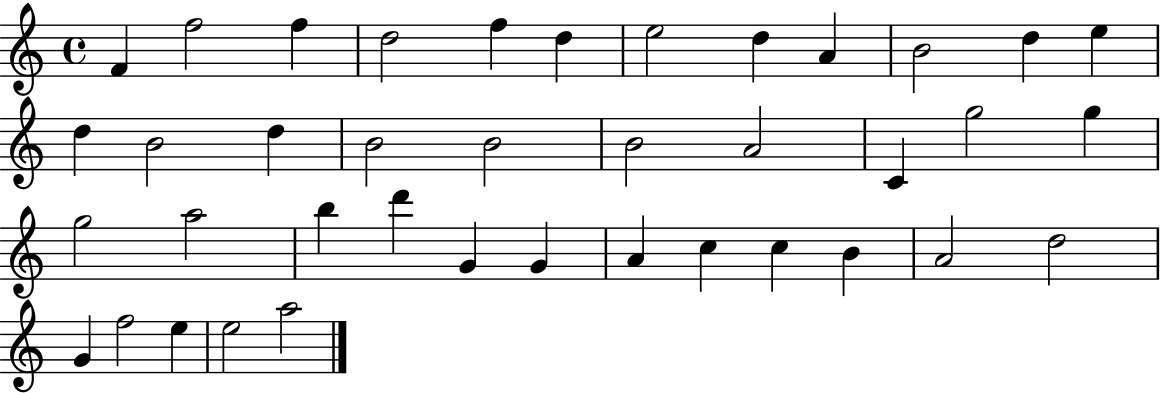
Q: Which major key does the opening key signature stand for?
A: C major